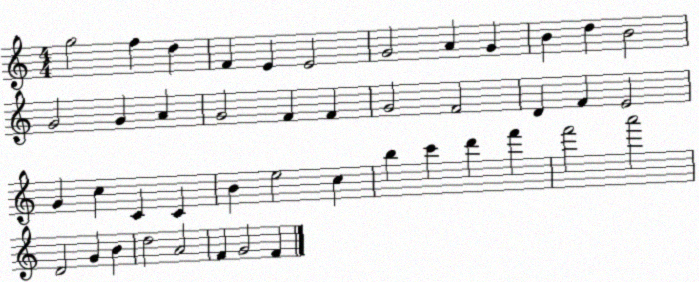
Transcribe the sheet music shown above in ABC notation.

X:1
T:
M:4/4
L:1/8
K:C
g4 f2 d2 | F2 E2 E4 | G4 A2 G2 | B2 d2 B4 |
G4 G2 A2 | G4 F2 F2 | G4 F4 | D2 F2 E4 |
G2 c2 C2 C2 | B2 e4 c2 | b2 c'2 d'2 f'2 | f'4 a'4 |
D4 G2 B2 | d4 A4 | F2 G4 F2 |]